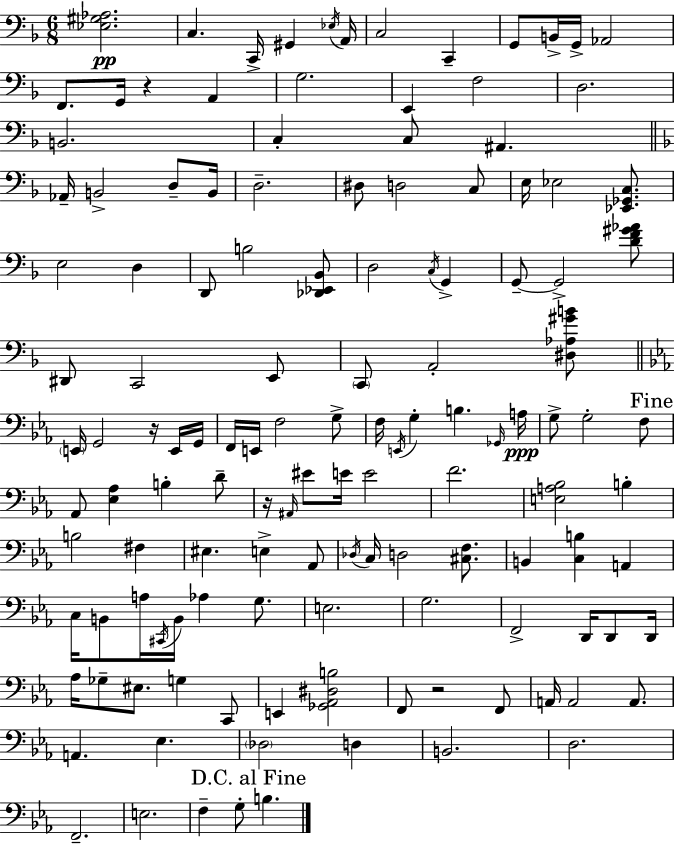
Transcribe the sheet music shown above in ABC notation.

X:1
T:
M:6/8
L:1/8
K:Dm clef=bass
!pp![_E,^G,_A,]6 | C,3 !accent!C,,/2 ^G,,2 {/_E,/2} A,,/2 | C,4 !tenuto!C,,2 | G,, !accent!=B,,/2 !accent!G,,/2 _A,,4 |
F,,3/2 G,,/2 z2 A,,2 | G,6 | E,,2 F,4 | D,6 |
=B,,6 | .C,2 C, ^A,,3 ||
K:F clef=bass
!tenuto!_A,,/2 !accent!=B,,4 !tenuto!D, =B,,/2 | !tenuto!D,6 | ^D, =D,4 C, | E,/2 _E,4 [_E,,_G,,C,]3/2 |
E,4 D,2 | D,, =B,4 [_D,,_E,,_B,,] | D,4 {/C,/2} !accent!G,,2 | !tenuto!G,,- !accent!G,,4 [DF^G_A] |
^D,, C,,4 E,, | C,, .A,,4 [^D,_A,^G=B] ||
K:Eb clef=bass
=E,,/2 G,,4 z/2 =E,,/2 G,,/2 | F,,/2 =E,,/2 F,4 !accent!G, | F,/2 {/=E,,/2} .G,2 =B,3 {_G,,/2} !ppp!=A,/2 | !accent!G, .G,4 F, "^Fine"|
A,, [E,A,]2 .=B,2 !tenuto!D | z/2 {^A,,/2} ^E =E/2 =E4 | F6 | [=E,=A,B,]4 .=B,2 |
=B,4 ^F,2 | ^E,3 !accent!=E,2 A,, | {/_D,/2} C,/2 =D,4 [^C,F,]3/2 | =B,,2 [C,=B,]2 =A,,2 |
C,/2 =B,, =A,/2 {/^C,,/2} =B,,/2 _A,2 G,3/2 | =E,6 | G,6 | !accent!F,,4 D,,/2 D,, D,,/2 |
A,/2 !tenuto!_G, ^E,3/2 =G,2 C,, | =E,,2 [_G,,A,,^D,=B,]4 | F,, z4 F,, | =A,,/2 =A,,4 =A,,3/2 |
=A,,3 E,3 | _D,4 =D,2 | =B,,6 | D,6 |
!tenuto!F,,6 | =E,6 | !tenuto!F,2 .G, =B,3 "^D.C. al Fine"|]